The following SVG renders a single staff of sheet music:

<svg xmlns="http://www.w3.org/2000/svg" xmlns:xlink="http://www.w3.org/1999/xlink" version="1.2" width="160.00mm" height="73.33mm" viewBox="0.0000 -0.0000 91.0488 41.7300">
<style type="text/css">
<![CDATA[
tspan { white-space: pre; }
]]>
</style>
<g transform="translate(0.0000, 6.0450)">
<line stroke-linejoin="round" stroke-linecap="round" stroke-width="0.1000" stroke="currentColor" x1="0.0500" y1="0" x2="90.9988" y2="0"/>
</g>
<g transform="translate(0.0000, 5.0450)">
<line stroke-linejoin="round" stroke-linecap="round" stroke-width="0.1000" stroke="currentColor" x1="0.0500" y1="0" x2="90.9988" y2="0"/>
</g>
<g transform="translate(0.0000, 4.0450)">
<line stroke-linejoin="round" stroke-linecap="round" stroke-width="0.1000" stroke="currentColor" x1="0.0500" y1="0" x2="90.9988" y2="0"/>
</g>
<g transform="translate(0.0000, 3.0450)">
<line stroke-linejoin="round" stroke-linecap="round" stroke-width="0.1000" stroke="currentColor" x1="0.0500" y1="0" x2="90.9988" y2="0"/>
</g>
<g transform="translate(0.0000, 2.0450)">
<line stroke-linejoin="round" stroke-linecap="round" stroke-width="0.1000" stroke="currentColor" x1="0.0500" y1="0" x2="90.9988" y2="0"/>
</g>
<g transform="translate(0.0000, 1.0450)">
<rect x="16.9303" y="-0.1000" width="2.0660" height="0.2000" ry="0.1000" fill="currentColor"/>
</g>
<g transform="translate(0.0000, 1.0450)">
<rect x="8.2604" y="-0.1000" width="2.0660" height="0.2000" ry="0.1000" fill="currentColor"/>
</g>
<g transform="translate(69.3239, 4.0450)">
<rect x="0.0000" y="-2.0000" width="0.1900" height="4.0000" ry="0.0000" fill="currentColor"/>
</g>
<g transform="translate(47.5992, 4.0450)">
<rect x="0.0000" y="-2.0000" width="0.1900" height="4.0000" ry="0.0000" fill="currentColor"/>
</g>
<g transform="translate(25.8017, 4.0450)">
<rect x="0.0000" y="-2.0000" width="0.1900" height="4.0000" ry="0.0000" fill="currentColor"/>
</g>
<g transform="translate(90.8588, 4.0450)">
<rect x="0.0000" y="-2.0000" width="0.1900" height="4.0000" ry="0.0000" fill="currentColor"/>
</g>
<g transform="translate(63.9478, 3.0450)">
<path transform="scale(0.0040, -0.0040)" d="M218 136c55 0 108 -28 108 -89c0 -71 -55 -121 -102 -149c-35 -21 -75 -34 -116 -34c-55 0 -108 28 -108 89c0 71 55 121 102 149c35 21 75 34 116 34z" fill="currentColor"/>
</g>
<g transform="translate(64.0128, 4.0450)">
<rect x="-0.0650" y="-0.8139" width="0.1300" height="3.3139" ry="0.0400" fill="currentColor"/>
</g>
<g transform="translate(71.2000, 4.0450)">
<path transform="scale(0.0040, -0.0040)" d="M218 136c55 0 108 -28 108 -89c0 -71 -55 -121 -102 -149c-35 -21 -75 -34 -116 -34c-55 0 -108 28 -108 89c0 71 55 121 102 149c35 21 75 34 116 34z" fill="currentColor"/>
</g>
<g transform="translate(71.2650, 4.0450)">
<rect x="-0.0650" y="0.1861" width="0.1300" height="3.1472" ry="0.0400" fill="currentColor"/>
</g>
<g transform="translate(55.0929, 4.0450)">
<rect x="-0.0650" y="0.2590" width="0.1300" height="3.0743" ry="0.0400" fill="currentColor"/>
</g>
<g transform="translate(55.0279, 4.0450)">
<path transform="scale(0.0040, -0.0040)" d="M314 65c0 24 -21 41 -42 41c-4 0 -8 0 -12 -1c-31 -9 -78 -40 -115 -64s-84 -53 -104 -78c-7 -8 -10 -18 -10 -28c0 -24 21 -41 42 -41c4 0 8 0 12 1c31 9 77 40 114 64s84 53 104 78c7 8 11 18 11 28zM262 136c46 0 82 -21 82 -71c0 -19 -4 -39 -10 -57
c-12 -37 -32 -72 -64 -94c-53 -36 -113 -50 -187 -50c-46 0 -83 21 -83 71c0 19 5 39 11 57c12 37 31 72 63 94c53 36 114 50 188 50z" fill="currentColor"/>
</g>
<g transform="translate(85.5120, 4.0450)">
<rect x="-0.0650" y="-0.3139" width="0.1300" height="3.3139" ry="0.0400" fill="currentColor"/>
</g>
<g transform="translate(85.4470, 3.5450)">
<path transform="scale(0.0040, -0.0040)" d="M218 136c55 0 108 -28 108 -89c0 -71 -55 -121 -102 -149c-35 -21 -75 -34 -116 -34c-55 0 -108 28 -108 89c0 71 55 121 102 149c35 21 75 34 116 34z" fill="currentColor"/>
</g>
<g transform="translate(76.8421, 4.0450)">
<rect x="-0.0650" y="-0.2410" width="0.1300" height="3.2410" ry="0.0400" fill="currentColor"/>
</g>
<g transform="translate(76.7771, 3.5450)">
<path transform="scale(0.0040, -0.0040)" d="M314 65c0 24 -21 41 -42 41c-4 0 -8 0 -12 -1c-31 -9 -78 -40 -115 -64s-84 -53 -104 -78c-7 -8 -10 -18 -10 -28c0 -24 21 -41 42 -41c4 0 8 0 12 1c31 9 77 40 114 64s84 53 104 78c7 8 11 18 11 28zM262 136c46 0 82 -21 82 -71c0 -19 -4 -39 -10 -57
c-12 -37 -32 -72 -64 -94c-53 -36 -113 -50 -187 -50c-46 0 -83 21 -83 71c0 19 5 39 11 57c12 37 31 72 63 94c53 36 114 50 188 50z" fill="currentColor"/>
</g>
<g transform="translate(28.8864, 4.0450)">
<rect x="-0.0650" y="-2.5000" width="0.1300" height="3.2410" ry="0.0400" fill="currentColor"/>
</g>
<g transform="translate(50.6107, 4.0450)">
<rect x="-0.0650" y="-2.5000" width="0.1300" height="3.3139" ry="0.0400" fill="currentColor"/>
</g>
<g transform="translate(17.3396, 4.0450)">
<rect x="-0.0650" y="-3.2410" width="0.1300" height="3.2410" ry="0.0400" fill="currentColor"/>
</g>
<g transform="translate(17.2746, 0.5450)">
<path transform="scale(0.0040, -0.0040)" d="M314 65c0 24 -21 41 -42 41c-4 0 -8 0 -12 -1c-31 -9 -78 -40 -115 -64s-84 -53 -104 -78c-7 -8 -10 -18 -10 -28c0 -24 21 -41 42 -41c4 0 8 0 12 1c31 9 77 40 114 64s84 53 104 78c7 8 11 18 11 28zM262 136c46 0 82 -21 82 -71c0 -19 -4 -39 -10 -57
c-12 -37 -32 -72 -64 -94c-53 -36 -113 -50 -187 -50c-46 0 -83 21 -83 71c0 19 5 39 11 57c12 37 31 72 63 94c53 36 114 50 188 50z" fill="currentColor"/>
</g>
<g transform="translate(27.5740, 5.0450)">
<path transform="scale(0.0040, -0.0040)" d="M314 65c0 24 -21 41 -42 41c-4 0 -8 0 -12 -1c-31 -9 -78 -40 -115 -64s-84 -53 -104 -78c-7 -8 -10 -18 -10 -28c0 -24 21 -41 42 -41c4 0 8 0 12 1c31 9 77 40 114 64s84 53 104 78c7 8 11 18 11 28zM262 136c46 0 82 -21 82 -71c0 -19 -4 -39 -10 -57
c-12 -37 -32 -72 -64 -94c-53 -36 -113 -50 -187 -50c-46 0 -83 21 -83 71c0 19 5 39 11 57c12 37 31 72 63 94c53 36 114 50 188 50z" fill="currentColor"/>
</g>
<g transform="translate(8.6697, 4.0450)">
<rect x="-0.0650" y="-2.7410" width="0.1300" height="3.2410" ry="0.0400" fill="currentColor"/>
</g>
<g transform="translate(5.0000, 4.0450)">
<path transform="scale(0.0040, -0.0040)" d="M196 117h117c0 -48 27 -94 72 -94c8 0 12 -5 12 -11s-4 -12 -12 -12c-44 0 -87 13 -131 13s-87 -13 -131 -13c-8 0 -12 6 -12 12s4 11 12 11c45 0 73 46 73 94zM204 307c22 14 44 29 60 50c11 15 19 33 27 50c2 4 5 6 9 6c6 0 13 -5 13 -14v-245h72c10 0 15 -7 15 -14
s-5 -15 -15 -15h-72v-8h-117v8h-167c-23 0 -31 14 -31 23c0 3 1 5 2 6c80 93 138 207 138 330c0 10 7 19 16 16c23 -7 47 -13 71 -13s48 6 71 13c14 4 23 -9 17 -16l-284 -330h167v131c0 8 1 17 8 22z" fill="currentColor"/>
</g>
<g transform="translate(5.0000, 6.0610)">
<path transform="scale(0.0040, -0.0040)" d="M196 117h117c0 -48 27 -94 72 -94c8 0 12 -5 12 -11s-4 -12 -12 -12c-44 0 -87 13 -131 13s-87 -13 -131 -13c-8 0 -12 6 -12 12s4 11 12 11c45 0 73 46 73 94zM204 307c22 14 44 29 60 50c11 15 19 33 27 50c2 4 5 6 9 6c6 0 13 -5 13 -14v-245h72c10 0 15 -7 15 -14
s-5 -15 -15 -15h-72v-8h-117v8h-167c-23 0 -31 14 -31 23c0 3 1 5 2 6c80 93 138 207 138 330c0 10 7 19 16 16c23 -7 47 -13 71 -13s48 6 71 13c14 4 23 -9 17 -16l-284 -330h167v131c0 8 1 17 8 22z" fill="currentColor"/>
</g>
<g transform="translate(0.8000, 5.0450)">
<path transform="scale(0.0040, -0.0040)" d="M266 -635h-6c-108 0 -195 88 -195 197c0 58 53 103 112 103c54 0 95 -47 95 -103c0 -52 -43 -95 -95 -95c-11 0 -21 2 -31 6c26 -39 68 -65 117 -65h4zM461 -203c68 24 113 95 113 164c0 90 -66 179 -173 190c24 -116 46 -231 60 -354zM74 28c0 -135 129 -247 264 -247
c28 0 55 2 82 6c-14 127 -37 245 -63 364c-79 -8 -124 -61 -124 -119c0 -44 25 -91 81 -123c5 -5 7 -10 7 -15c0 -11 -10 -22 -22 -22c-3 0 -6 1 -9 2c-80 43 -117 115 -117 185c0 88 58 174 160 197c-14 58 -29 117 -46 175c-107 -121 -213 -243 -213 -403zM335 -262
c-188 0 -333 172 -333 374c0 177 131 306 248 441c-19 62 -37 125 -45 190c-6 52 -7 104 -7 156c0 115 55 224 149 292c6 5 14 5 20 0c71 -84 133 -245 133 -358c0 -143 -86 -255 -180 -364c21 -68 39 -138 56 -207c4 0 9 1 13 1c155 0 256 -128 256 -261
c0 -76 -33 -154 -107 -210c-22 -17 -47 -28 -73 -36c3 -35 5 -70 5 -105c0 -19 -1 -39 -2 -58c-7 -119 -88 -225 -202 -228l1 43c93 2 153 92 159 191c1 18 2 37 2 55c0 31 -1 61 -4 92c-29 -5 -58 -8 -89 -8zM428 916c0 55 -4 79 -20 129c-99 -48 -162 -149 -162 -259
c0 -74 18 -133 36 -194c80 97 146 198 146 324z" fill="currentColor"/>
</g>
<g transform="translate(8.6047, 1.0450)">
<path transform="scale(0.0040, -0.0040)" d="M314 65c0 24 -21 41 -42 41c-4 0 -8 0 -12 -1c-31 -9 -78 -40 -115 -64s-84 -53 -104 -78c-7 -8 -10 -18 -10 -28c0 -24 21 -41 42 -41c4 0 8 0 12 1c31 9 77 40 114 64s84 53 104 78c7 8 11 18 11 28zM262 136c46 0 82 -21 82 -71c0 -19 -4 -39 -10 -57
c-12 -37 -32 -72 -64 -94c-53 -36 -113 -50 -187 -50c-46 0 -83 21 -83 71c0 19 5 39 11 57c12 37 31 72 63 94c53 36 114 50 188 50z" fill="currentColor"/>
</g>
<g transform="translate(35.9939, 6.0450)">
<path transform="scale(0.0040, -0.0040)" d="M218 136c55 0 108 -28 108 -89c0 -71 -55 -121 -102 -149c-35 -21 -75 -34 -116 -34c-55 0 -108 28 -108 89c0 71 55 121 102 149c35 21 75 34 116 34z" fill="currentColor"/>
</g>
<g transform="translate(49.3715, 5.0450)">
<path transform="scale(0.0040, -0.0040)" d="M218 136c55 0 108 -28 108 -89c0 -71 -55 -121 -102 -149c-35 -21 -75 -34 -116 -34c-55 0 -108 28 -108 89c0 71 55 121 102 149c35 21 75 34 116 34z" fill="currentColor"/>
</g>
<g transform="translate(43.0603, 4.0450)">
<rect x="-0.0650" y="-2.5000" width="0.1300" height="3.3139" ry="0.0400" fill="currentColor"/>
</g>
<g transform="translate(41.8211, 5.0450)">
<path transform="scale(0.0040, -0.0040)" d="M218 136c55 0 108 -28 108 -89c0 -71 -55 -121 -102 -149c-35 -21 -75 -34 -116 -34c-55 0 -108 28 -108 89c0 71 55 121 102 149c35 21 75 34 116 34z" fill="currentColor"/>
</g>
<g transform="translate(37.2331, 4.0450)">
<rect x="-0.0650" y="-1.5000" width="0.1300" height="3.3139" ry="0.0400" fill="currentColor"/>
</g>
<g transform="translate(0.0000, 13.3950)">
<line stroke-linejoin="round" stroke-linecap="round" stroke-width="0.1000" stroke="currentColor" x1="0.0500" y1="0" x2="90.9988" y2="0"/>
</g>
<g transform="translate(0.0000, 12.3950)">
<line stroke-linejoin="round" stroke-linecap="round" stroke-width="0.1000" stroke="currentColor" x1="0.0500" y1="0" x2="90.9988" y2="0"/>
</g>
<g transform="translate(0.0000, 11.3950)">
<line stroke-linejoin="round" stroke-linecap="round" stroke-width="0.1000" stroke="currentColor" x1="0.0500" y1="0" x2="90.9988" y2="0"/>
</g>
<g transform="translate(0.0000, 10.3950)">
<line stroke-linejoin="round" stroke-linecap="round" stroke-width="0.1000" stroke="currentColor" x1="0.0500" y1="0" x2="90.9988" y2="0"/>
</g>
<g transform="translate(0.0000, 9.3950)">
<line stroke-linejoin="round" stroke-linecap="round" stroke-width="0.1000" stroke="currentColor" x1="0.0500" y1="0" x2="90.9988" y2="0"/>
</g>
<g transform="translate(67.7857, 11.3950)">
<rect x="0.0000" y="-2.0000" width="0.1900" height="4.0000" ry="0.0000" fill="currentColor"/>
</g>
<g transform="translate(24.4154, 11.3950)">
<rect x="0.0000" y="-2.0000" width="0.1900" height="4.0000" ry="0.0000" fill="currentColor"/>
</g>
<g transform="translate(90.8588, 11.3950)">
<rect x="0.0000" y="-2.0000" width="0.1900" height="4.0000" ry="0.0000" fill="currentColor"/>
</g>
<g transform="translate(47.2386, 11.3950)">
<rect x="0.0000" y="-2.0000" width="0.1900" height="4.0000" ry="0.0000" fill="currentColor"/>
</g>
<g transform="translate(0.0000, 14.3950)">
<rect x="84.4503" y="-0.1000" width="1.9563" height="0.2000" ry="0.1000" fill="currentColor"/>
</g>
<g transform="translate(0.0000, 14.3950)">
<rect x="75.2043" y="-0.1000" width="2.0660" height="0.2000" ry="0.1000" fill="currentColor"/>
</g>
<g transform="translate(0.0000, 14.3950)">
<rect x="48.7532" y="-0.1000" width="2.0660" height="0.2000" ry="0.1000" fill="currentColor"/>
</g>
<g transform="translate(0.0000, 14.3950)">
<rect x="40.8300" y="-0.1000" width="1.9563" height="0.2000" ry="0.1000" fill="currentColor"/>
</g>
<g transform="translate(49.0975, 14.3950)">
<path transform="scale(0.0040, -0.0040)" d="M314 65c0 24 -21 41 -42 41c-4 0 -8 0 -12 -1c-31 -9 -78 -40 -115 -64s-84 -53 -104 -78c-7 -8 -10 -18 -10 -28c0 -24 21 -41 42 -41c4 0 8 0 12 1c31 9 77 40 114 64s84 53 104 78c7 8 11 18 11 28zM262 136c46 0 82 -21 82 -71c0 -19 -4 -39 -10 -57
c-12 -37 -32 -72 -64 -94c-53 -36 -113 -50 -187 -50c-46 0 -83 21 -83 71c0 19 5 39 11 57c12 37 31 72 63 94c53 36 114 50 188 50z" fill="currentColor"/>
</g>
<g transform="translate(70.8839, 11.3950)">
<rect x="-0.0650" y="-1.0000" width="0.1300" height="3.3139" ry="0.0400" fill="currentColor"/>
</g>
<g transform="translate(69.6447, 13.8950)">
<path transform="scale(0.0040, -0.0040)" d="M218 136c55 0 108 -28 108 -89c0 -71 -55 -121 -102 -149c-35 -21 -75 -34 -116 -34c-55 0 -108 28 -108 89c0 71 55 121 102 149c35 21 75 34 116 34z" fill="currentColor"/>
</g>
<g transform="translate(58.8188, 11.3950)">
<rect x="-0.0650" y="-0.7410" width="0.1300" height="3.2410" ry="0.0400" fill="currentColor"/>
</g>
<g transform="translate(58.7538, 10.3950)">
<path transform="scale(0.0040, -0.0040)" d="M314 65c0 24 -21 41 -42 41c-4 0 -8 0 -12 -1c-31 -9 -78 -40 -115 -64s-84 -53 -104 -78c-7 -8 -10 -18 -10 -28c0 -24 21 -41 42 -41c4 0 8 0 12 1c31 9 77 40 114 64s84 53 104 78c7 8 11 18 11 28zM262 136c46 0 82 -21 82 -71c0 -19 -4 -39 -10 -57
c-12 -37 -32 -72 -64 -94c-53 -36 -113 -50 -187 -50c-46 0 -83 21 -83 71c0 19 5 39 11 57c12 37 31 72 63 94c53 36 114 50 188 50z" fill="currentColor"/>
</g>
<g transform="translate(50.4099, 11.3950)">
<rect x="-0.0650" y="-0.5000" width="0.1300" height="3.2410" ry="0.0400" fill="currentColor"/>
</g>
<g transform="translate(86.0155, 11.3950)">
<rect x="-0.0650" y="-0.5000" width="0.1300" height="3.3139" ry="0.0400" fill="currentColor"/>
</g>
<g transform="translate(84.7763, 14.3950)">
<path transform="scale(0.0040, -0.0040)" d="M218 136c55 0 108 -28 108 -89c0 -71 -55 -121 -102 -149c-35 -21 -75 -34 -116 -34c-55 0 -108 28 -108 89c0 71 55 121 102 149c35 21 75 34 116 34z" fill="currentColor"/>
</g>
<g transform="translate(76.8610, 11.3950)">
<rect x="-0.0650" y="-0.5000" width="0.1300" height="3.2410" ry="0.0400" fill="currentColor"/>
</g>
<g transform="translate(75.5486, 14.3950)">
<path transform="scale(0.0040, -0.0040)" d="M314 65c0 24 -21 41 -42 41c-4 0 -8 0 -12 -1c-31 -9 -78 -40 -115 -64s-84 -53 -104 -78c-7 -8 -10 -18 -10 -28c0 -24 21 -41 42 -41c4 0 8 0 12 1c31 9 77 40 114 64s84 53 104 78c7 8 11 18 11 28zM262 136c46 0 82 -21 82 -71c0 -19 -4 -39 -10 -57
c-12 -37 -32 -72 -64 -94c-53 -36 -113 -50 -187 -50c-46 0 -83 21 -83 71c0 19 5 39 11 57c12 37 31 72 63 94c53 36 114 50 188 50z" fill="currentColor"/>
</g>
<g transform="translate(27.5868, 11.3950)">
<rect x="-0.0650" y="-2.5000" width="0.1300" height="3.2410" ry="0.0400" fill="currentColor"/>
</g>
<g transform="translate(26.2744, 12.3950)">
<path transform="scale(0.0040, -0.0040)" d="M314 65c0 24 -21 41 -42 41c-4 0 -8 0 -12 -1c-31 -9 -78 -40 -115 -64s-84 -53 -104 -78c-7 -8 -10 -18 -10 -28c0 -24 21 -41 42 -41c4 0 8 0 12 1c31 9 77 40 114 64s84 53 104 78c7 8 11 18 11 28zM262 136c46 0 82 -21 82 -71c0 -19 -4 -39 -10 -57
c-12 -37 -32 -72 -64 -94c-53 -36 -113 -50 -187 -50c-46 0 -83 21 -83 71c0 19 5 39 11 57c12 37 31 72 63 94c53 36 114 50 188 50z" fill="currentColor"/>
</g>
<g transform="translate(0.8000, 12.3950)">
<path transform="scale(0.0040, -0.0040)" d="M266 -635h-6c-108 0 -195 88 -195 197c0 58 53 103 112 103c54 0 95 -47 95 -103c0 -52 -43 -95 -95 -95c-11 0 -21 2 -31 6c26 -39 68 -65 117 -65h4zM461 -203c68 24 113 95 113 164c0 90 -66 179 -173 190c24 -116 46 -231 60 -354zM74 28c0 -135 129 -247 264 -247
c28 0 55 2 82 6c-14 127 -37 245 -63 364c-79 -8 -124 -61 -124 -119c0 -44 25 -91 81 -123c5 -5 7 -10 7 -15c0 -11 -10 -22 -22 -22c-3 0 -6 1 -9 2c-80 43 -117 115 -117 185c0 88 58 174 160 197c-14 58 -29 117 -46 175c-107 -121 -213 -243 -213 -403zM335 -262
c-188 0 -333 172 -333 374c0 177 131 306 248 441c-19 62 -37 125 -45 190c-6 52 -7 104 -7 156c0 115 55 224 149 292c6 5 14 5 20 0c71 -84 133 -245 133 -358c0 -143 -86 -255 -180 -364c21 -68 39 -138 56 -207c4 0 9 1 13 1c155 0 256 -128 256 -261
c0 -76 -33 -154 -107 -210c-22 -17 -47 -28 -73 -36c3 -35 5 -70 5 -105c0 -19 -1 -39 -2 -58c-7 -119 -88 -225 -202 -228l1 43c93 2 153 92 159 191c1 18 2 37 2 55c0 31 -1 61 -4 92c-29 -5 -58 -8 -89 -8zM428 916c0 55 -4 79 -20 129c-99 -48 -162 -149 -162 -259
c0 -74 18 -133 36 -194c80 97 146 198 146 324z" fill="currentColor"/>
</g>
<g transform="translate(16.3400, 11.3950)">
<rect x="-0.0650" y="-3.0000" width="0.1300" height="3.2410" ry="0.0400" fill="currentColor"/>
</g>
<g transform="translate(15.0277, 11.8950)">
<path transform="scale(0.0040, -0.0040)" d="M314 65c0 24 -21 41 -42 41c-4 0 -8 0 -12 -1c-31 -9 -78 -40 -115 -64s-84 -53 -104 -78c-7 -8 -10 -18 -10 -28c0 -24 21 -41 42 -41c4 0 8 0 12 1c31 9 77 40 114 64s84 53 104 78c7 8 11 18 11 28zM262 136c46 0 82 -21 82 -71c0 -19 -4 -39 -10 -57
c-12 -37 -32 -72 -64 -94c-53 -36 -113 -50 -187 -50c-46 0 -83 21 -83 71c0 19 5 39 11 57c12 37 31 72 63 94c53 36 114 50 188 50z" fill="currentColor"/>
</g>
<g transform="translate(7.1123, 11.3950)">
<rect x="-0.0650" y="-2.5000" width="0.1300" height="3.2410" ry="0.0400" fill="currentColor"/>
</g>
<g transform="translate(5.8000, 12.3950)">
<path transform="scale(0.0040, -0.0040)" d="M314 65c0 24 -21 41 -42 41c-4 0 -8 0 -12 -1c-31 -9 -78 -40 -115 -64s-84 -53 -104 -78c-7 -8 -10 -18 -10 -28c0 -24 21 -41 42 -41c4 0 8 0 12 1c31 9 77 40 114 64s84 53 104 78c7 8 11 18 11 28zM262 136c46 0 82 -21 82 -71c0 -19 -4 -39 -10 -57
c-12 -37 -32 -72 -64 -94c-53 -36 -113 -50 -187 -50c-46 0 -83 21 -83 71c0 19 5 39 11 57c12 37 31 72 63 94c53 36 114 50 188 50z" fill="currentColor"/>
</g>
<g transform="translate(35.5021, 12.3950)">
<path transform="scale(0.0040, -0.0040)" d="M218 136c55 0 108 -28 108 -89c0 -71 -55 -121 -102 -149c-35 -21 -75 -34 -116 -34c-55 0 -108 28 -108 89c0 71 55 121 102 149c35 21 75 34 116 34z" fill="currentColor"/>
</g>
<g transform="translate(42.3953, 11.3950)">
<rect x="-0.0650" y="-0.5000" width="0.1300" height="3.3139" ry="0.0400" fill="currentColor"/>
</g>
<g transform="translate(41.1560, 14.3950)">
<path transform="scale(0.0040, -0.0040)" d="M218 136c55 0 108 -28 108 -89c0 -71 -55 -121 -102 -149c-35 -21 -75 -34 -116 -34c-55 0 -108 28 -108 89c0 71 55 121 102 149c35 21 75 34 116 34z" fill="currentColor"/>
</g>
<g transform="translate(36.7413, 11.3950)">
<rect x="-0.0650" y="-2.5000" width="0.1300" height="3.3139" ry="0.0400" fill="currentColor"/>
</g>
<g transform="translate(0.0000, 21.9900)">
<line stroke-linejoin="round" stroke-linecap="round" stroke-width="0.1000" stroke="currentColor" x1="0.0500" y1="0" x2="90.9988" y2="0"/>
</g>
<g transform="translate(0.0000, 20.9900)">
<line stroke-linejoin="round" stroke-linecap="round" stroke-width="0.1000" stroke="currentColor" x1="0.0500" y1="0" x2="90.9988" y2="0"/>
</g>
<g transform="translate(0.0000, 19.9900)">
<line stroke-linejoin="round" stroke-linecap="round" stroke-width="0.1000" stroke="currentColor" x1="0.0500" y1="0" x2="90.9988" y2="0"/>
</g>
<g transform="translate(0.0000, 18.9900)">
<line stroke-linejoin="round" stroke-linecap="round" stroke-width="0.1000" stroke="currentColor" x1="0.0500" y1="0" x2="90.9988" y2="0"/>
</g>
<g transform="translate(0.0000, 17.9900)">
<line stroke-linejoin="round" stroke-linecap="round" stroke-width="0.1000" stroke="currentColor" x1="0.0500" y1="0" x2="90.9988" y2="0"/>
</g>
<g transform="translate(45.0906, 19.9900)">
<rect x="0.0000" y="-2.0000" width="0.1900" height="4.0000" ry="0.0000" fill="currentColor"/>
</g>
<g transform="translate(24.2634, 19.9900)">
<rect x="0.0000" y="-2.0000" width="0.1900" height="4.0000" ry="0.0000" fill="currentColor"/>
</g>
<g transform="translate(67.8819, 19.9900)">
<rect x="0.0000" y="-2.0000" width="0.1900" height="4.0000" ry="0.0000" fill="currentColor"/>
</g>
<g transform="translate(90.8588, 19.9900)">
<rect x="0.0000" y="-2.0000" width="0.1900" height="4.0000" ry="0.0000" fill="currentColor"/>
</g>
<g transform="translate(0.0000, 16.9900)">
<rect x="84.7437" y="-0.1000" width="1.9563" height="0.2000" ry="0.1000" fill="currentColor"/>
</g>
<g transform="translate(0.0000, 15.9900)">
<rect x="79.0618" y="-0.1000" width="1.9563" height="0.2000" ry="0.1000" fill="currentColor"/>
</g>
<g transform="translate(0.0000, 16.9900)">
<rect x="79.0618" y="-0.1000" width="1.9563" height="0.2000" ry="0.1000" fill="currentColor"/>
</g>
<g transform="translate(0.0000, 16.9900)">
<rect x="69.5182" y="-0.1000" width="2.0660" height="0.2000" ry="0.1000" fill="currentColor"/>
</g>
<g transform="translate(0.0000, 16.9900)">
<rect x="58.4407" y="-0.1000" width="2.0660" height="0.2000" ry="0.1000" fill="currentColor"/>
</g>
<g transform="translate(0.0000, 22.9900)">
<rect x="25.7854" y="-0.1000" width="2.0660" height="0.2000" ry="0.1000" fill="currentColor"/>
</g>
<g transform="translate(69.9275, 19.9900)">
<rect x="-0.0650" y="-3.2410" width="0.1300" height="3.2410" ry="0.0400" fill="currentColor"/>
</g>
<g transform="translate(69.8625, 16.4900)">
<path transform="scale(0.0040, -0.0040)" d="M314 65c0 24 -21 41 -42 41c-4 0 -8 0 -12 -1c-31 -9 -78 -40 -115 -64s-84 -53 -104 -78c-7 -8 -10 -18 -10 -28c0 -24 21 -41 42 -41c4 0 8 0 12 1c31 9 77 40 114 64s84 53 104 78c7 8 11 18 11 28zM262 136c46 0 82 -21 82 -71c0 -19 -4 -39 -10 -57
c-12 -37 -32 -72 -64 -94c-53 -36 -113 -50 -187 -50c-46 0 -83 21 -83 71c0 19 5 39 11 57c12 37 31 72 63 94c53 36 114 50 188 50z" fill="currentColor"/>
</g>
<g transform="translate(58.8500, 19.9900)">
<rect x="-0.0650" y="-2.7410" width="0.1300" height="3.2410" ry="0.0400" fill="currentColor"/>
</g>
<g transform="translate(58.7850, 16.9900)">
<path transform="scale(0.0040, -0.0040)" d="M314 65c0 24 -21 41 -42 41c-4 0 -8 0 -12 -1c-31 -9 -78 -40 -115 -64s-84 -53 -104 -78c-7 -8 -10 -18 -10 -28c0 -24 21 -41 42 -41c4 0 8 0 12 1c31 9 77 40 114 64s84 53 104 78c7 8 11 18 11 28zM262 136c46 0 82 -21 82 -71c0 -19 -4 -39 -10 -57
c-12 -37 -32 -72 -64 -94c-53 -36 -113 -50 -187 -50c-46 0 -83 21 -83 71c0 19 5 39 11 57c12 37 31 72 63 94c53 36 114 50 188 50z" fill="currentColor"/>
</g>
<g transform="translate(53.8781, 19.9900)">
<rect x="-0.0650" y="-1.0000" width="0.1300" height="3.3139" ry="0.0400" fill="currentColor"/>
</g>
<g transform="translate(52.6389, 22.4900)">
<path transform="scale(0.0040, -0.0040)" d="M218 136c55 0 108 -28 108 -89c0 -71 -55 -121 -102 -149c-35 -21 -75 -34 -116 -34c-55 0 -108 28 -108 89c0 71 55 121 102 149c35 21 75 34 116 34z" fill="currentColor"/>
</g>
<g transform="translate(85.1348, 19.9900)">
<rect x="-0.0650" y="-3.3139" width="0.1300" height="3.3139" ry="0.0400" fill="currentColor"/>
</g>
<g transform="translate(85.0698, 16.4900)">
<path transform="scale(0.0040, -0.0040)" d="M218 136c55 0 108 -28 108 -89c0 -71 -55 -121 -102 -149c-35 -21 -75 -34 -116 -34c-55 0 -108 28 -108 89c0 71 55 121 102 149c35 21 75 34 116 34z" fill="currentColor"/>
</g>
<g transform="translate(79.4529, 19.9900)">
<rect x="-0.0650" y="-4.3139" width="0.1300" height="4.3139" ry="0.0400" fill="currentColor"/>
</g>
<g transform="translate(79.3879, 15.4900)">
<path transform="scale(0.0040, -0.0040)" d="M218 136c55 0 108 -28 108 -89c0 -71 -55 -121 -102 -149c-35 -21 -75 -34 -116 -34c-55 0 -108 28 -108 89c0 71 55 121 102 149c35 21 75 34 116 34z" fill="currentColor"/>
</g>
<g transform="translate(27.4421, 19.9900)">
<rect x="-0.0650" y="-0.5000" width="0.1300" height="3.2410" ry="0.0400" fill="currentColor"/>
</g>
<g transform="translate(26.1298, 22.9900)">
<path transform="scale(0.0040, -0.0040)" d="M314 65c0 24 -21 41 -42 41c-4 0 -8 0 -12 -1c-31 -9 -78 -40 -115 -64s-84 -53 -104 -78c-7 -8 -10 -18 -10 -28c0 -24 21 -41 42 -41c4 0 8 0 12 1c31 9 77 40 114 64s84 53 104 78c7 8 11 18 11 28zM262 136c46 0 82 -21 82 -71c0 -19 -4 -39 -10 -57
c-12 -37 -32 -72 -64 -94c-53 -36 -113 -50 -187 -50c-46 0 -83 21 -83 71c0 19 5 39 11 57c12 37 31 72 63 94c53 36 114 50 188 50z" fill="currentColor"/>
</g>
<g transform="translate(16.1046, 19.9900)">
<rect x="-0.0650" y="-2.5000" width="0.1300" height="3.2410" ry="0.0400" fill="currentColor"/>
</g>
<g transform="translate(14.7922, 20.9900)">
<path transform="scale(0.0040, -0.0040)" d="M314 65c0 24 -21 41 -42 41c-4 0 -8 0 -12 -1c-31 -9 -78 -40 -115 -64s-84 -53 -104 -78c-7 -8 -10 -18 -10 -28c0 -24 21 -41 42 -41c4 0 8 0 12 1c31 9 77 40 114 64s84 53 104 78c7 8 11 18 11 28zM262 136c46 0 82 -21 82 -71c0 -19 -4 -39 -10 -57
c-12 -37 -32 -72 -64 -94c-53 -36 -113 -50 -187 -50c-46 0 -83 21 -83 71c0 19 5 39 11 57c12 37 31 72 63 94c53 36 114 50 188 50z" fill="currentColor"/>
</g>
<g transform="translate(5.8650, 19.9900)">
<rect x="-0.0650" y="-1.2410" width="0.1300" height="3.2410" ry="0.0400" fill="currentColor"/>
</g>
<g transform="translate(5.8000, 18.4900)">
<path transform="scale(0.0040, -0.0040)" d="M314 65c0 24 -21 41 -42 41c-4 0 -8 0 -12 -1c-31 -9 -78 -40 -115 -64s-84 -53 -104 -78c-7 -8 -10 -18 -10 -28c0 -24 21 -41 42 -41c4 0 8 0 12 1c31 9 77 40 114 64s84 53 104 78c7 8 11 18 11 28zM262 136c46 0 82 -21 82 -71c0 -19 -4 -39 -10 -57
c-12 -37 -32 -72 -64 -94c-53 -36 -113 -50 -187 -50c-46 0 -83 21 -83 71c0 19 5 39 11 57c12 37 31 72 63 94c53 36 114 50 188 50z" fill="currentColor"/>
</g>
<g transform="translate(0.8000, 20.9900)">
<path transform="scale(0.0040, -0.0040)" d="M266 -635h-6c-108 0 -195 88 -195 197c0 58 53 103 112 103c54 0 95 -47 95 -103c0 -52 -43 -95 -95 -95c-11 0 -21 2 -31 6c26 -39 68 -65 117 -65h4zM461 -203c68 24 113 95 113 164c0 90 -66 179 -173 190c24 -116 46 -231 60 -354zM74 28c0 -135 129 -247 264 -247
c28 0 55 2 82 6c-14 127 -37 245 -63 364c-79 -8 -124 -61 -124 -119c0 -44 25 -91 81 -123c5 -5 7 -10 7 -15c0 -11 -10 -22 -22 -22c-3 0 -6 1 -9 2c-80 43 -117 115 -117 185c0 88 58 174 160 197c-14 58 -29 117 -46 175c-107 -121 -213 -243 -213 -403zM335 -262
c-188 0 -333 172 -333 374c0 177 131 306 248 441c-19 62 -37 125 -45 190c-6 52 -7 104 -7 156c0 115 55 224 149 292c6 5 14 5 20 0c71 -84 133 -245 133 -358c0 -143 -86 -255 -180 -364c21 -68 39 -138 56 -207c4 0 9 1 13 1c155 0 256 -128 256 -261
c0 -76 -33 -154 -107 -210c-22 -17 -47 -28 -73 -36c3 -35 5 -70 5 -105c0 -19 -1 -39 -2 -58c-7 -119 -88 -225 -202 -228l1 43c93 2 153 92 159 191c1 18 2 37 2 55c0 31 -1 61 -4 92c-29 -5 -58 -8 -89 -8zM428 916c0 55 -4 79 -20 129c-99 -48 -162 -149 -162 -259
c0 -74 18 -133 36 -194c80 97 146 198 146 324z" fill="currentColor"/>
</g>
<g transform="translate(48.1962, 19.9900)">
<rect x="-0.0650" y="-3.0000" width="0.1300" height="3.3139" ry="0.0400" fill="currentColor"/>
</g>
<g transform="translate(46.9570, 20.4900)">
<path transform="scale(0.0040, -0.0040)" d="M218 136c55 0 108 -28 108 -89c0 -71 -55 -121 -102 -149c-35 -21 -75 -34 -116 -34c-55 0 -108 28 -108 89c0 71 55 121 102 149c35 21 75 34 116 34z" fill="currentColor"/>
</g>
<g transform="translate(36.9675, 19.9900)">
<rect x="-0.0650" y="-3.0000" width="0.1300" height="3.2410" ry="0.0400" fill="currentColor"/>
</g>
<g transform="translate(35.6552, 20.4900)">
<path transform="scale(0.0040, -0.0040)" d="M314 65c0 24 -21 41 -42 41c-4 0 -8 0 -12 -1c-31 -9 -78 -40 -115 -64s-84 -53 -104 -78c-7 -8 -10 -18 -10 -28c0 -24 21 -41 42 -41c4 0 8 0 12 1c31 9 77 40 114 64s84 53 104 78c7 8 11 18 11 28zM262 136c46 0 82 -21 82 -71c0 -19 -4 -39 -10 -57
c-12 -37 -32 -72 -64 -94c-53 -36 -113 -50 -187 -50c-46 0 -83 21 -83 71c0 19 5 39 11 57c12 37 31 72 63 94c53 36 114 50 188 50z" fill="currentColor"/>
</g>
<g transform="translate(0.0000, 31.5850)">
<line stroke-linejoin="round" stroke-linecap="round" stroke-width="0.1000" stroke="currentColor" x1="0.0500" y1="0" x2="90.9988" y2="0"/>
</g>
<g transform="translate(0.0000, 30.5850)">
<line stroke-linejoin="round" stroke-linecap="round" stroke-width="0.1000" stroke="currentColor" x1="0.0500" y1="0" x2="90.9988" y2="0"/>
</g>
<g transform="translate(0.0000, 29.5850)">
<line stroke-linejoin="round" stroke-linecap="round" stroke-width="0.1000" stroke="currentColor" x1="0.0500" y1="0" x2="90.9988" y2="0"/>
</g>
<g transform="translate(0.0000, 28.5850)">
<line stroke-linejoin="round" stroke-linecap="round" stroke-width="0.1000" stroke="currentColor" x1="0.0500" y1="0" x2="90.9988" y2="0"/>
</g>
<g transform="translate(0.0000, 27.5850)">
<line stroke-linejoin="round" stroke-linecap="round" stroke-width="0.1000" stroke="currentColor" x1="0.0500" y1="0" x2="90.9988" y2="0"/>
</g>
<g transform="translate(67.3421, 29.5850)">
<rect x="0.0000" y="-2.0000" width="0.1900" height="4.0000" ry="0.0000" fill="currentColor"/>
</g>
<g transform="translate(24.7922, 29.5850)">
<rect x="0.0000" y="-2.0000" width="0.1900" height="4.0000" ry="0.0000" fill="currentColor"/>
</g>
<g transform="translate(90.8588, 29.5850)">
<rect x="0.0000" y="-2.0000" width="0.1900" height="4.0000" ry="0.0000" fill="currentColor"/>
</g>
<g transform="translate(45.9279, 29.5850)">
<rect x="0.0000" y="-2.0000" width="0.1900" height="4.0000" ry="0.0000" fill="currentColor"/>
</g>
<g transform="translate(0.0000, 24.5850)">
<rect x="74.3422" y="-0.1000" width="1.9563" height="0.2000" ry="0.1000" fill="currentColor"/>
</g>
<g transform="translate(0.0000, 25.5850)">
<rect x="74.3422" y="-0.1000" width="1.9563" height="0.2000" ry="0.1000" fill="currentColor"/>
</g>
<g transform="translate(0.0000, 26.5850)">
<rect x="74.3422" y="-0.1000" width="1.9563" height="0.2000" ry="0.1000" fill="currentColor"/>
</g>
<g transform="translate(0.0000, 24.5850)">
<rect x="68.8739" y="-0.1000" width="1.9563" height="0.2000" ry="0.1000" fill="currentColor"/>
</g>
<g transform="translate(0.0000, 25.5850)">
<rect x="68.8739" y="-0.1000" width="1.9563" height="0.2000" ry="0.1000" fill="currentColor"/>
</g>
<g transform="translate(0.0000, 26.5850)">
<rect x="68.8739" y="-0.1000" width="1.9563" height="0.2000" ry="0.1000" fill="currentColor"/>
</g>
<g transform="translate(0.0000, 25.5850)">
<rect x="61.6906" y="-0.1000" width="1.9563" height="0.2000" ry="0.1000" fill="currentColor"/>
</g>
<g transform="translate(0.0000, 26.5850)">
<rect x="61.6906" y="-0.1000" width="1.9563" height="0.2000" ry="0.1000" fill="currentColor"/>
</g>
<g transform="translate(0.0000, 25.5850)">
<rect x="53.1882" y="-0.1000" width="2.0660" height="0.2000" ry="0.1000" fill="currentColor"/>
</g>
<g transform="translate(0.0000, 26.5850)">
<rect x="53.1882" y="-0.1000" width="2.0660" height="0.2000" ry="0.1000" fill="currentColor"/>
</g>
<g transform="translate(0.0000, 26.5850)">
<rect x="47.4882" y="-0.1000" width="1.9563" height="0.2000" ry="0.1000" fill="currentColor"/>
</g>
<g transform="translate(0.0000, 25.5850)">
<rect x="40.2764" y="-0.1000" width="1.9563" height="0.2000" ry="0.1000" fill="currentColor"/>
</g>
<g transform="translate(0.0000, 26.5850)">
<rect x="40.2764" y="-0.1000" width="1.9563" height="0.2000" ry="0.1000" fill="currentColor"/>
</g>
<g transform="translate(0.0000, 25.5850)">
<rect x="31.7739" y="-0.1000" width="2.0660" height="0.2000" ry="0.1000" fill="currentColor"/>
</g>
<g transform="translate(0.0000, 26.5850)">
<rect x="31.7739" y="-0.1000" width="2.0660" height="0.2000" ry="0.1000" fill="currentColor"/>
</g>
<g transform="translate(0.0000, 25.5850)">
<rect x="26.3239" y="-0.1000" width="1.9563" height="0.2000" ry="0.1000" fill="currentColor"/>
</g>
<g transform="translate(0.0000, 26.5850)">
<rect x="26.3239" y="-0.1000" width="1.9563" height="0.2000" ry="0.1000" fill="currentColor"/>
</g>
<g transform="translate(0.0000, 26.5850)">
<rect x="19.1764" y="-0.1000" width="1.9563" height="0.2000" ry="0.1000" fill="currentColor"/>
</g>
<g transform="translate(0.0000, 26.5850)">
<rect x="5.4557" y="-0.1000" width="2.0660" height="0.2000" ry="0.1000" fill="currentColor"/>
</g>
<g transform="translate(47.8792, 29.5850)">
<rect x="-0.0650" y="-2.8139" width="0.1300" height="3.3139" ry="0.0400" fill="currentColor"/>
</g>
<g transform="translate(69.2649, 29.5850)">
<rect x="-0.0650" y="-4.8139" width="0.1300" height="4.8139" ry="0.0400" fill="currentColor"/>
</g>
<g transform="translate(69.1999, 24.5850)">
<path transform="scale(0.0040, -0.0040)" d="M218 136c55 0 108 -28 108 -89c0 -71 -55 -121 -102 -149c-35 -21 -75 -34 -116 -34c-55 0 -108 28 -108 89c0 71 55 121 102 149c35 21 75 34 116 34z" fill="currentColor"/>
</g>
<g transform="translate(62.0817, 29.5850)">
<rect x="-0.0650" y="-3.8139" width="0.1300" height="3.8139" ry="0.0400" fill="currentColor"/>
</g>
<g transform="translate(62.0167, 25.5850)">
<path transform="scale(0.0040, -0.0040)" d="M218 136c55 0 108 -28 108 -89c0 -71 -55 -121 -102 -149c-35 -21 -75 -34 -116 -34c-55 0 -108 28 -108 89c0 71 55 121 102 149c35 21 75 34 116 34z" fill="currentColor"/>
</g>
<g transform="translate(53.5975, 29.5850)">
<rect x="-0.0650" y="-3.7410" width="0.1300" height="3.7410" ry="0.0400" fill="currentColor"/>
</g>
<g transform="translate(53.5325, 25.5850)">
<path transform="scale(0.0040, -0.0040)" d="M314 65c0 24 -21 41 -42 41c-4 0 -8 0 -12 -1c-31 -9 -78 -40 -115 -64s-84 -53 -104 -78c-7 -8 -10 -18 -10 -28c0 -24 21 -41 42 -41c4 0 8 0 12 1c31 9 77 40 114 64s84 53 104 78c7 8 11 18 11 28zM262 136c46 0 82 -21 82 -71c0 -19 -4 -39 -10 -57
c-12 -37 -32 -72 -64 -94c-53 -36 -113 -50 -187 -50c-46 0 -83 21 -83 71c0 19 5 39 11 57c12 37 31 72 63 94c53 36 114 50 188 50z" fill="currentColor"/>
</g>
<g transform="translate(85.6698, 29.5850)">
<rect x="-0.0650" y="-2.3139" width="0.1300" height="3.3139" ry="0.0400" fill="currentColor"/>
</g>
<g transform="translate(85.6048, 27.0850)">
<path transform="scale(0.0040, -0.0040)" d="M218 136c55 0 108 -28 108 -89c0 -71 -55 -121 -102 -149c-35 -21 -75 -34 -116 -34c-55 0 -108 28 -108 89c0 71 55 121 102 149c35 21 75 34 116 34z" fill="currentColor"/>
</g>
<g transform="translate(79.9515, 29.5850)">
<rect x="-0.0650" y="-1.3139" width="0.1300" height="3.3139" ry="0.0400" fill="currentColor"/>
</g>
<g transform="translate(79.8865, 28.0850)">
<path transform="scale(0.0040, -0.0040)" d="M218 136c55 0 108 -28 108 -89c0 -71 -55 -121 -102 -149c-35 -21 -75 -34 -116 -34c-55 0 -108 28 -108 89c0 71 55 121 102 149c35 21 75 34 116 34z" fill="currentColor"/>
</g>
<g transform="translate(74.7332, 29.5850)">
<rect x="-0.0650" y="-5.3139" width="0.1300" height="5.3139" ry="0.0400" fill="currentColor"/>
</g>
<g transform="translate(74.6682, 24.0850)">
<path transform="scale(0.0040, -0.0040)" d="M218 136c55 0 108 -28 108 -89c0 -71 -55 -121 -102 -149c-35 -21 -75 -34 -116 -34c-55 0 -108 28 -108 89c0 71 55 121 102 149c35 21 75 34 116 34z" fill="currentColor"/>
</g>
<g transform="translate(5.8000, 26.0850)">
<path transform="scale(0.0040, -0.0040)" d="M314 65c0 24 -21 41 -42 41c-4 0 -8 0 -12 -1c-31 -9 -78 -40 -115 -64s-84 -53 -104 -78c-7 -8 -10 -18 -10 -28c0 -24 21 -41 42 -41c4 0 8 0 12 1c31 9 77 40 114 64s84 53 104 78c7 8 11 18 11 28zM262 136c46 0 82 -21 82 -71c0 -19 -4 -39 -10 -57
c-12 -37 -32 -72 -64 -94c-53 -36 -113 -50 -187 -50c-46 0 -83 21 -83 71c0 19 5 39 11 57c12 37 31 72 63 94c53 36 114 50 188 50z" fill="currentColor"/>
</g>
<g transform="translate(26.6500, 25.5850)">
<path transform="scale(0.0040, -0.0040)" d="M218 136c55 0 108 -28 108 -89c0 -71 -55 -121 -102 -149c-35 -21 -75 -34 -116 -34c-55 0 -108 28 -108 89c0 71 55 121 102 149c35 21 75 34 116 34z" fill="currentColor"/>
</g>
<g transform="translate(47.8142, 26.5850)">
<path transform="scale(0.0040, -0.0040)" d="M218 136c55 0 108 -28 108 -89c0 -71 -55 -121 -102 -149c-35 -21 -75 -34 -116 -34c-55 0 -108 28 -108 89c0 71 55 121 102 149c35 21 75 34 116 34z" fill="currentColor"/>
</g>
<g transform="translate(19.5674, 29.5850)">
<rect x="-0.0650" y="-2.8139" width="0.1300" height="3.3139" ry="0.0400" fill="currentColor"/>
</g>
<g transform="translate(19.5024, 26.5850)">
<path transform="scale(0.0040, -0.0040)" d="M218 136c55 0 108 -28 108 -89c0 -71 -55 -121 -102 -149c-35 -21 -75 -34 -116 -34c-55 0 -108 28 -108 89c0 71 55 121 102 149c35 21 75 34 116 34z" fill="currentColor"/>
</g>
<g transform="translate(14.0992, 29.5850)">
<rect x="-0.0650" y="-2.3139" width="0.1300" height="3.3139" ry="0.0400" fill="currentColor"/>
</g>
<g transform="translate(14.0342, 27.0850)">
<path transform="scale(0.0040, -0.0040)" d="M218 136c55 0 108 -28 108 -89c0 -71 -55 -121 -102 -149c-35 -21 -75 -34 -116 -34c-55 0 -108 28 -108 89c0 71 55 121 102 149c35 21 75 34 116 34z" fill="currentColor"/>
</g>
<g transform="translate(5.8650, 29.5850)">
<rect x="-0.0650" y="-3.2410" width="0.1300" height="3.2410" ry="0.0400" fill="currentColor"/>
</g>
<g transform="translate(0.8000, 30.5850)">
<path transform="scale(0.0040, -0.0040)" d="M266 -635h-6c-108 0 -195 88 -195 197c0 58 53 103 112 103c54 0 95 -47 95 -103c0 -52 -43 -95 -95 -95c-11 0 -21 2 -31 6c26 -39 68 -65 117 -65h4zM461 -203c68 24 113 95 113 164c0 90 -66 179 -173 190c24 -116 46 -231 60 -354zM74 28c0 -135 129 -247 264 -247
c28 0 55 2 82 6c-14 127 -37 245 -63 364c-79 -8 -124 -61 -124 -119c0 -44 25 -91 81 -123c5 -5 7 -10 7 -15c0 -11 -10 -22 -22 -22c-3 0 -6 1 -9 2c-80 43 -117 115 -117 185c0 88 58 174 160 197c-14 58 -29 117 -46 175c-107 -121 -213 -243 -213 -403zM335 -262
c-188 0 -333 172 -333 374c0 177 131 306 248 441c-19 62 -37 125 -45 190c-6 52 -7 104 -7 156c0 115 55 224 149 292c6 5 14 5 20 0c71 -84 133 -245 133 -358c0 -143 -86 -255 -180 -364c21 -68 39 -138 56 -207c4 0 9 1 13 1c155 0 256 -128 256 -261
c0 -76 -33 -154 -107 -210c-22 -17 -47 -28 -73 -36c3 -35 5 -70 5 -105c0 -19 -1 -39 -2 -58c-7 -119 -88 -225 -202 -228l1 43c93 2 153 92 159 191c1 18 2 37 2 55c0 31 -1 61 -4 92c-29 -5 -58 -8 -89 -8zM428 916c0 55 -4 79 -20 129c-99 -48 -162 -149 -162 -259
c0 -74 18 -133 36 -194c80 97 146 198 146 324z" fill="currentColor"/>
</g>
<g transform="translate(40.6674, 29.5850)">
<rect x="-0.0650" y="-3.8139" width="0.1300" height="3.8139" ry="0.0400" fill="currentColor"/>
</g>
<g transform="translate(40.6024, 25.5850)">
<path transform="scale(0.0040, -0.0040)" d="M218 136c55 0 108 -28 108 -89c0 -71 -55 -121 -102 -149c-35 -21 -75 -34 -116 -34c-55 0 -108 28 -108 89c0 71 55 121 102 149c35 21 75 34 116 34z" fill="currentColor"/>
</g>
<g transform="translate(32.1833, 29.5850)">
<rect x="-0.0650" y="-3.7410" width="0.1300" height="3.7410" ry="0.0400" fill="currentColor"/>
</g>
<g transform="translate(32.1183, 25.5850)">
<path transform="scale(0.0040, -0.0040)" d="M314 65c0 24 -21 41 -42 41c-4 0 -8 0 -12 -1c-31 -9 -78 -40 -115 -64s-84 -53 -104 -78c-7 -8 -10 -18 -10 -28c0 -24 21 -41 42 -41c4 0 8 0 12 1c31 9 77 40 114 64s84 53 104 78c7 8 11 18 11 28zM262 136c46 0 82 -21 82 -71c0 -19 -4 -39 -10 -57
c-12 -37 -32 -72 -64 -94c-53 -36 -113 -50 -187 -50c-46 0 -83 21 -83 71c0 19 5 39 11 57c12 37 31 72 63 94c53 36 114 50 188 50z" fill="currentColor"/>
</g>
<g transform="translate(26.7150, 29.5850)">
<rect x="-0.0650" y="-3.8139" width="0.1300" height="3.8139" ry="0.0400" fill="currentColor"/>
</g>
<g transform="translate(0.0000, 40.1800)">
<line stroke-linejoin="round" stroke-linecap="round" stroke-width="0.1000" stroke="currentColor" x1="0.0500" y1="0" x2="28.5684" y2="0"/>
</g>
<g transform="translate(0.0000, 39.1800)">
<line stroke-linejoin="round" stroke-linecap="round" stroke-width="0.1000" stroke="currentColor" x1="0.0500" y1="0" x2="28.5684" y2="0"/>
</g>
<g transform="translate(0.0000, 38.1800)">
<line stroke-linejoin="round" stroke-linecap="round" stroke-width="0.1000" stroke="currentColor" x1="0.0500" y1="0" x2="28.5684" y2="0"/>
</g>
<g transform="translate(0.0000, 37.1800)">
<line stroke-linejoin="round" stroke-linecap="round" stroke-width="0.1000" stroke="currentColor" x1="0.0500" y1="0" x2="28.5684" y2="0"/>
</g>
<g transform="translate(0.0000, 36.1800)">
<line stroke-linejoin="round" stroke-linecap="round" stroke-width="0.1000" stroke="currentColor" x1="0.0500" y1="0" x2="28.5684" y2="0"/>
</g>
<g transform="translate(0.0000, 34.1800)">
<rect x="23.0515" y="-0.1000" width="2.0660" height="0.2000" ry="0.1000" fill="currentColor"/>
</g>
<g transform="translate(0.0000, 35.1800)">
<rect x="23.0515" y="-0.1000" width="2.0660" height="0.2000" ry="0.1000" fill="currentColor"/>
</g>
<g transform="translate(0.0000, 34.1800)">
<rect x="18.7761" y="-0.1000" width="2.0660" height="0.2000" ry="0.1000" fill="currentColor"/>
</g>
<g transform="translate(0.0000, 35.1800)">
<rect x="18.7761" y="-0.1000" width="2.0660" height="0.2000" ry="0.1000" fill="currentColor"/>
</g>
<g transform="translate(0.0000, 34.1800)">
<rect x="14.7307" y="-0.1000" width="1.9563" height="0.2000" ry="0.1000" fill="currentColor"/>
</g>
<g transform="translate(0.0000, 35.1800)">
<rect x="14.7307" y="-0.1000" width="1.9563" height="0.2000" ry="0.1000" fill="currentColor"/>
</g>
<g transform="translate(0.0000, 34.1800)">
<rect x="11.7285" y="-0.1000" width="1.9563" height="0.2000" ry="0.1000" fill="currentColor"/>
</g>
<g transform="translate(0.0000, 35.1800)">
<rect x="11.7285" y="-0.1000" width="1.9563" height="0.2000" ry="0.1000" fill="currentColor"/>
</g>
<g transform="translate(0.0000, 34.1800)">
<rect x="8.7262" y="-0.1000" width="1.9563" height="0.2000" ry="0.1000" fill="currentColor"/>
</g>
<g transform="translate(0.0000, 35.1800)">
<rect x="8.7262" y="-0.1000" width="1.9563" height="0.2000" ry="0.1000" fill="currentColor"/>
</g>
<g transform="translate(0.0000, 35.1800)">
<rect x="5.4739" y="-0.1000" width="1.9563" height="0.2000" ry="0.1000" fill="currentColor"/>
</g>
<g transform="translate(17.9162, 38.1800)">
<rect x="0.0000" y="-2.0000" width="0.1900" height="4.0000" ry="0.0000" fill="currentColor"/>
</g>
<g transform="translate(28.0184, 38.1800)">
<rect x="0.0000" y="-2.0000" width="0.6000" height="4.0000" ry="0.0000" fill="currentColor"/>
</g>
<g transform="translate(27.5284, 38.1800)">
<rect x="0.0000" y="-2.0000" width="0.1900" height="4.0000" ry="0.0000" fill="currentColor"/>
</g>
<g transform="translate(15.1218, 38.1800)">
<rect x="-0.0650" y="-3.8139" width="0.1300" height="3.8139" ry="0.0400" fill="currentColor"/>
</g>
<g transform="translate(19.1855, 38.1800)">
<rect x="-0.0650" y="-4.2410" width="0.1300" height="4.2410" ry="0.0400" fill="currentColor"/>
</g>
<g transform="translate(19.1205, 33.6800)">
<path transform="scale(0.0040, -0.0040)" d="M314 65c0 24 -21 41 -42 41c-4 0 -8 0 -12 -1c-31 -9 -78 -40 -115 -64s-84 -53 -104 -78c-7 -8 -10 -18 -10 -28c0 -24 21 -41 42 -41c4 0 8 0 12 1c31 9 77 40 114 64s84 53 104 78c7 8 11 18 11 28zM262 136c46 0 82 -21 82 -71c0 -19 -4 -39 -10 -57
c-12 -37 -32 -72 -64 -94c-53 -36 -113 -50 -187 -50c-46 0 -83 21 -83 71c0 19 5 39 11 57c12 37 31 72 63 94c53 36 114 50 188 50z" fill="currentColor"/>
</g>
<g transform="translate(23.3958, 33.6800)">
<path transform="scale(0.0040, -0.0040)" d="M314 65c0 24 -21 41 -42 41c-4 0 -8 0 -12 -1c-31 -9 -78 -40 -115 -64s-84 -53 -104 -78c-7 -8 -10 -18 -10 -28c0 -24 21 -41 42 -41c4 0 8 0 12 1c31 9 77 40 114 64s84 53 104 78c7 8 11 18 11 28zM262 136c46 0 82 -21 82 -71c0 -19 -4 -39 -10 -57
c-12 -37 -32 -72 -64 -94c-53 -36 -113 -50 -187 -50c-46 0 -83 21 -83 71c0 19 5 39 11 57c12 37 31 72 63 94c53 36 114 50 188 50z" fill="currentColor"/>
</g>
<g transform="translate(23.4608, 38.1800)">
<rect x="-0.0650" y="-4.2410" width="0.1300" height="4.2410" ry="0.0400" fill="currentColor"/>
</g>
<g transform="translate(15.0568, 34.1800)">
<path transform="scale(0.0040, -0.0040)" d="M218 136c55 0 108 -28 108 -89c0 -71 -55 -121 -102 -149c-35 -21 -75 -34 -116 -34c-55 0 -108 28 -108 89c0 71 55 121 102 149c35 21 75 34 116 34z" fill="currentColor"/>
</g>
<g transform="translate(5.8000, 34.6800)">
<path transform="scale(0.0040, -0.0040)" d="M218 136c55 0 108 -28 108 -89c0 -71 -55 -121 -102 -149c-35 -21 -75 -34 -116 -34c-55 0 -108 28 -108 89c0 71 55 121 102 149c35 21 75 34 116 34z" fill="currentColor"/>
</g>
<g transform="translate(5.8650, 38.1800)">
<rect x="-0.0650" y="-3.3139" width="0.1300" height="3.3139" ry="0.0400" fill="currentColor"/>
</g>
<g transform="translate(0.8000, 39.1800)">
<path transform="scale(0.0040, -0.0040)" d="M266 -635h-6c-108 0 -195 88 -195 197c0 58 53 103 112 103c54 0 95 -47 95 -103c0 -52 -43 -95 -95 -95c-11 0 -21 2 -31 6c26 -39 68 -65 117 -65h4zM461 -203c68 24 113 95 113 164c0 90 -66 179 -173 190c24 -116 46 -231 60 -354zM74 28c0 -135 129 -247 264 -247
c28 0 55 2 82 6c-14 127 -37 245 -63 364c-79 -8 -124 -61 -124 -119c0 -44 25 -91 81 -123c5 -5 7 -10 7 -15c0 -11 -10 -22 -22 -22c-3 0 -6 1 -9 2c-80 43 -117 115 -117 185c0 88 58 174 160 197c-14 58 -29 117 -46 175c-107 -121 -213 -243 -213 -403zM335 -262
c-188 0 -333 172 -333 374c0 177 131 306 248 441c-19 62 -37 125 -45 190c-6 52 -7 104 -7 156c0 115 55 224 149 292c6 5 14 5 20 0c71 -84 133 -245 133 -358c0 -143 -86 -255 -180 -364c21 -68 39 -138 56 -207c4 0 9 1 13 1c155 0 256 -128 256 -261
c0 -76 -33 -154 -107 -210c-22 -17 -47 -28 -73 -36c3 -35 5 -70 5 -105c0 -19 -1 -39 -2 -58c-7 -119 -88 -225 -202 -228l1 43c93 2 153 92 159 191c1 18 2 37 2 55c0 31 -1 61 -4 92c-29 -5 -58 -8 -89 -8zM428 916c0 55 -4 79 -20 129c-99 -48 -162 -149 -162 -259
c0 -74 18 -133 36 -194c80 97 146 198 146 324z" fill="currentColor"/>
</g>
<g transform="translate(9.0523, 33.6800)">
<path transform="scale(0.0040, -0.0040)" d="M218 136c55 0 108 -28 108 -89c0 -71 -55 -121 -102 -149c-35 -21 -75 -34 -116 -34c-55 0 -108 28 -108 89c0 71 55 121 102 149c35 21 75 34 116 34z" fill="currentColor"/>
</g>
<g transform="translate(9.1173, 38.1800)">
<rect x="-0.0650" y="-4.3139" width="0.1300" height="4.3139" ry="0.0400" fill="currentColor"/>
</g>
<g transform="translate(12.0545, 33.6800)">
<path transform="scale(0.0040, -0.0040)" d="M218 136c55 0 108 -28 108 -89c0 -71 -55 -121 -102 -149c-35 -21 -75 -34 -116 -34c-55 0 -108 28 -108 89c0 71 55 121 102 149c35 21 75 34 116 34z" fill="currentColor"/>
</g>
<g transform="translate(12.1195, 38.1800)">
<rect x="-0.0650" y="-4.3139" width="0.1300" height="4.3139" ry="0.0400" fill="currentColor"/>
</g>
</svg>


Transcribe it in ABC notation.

X:1
T:
M:4/4
L:1/8
K:C
a4 b4 | G4 E2 G2 | G2 B4 d2 | B2 c4 c2 |
G4 A4 | G4 G2 C2 | C4 d4 | D2 C4 C2 |
e4 G4 | C4 A4 | A2 D2 a4 | b4 d'2 b2 |
b4 g2 a2 | c'2 c'4 c'2 | a2 c'4 c'2 | e'2 f'2 e2 g2 |
b2 d'2 d'2 c'2 | d'4 d'4 |]